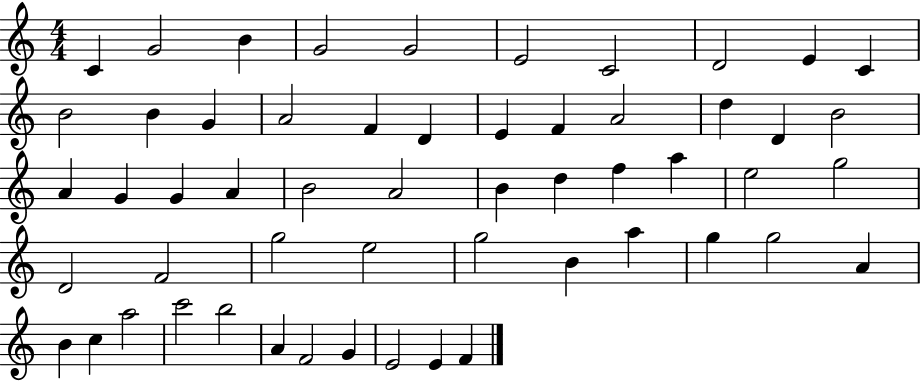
C4/q G4/h B4/q G4/h G4/h E4/h C4/h D4/h E4/q C4/q B4/h B4/q G4/q A4/h F4/q D4/q E4/q F4/q A4/h D5/q D4/q B4/h A4/q G4/q G4/q A4/q B4/h A4/h B4/q D5/q F5/q A5/q E5/h G5/h D4/h F4/h G5/h E5/h G5/h B4/q A5/q G5/q G5/h A4/q B4/q C5/q A5/h C6/h B5/h A4/q F4/h G4/q E4/h E4/q F4/q